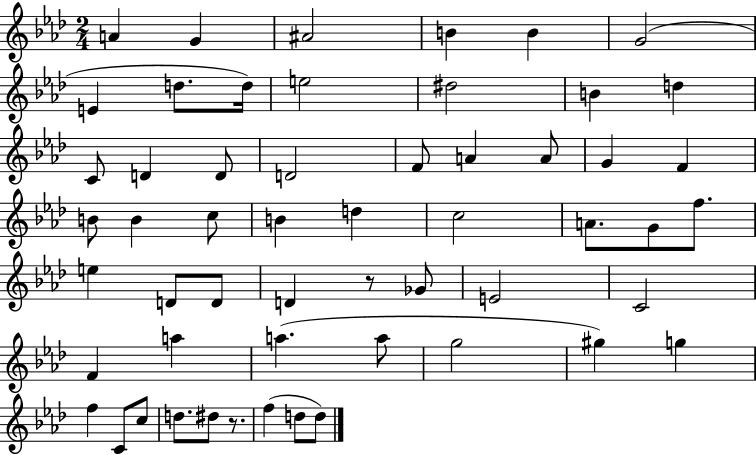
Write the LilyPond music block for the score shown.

{
  \clef treble
  \numericTimeSignature
  \time 2/4
  \key aes \major
  a'4 g'4 | ais'2 | b'4 b'4 | g'2( | \break e'4 d''8. d''16) | e''2 | dis''2 | b'4 d''4 | \break c'8 d'4 d'8 | d'2 | f'8 a'4 a'8 | g'4 f'4 | \break b'8 b'4 c''8 | b'4 d''4 | c''2 | a'8. g'8 f''8. | \break e''4 d'8 d'8 | d'4 r8 ges'8 | e'2 | c'2 | \break f'4 a''4 | a''4.( a''8 | g''2 | gis''4) g''4 | \break f''4 c'8 c''8 | d''8. dis''8 r8. | f''4( d''8 d''8) | \bar "|."
}